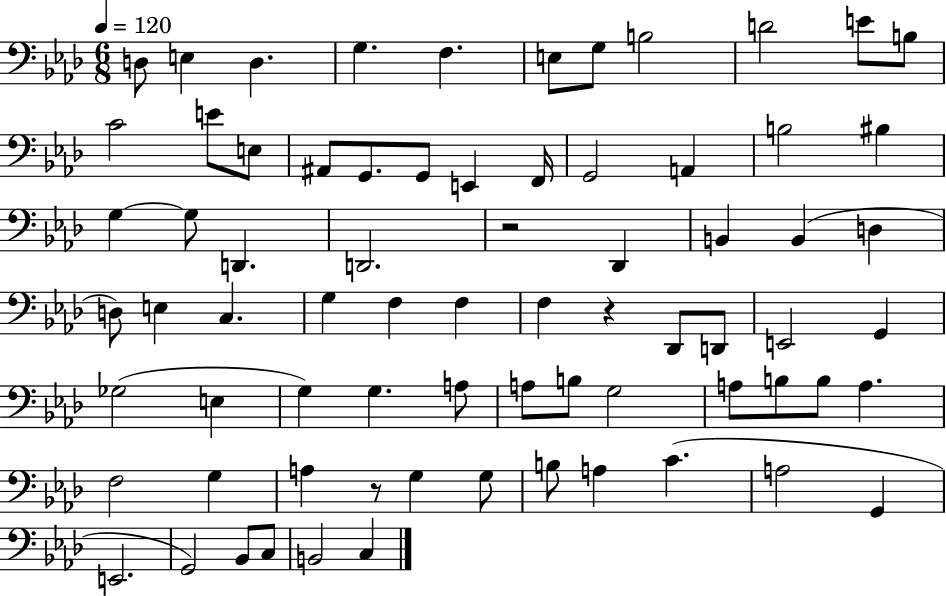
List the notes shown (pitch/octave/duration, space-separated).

D3/e E3/q D3/q. G3/q. F3/q. E3/e G3/e B3/h D4/h E4/e B3/e C4/h E4/e E3/e A#2/e G2/e. G2/e E2/q F2/s G2/h A2/q B3/h B#3/q G3/q G3/e D2/q. D2/h. R/h Db2/q B2/q B2/q D3/q D3/e E3/q C3/q. G3/q F3/q F3/q F3/q R/q Db2/e D2/e E2/h G2/q Gb3/h E3/q G3/q G3/q. A3/e A3/e B3/e G3/h A3/e B3/e B3/e A3/q. F3/h G3/q A3/q R/e G3/q G3/e B3/e A3/q C4/q. A3/h G2/q E2/h. G2/h Bb2/e C3/e B2/h C3/q